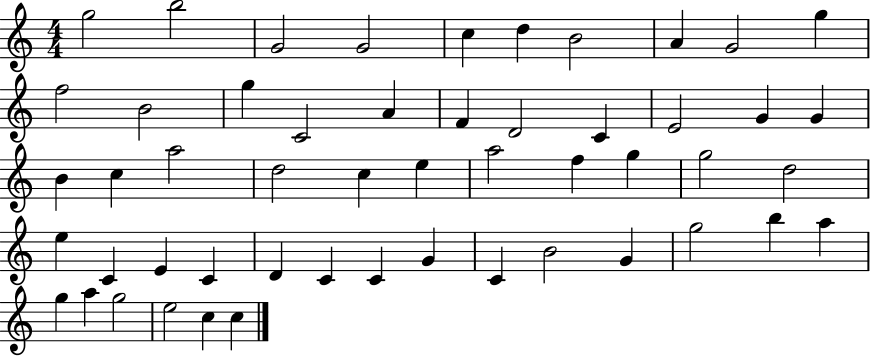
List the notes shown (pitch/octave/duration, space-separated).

G5/h B5/h G4/h G4/h C5/q D5/q B4/h A4/q G4/h G5/q F5/h B4/h G5/q C4/h A4/q F4/q D4/h C4/q E4/h G4/q G4/q B4/q C5/q A5/h D5/h C5/q E5/q A5/h F5/q G5/q G5/h D5/h E5/q C4/q E4/q C4/q D4/q C4/q C4/q G4/q C4/q B4/h G4/q G5/h B5/q A5/q G5/q A5/q G5/h E5/h C5/q C5/q